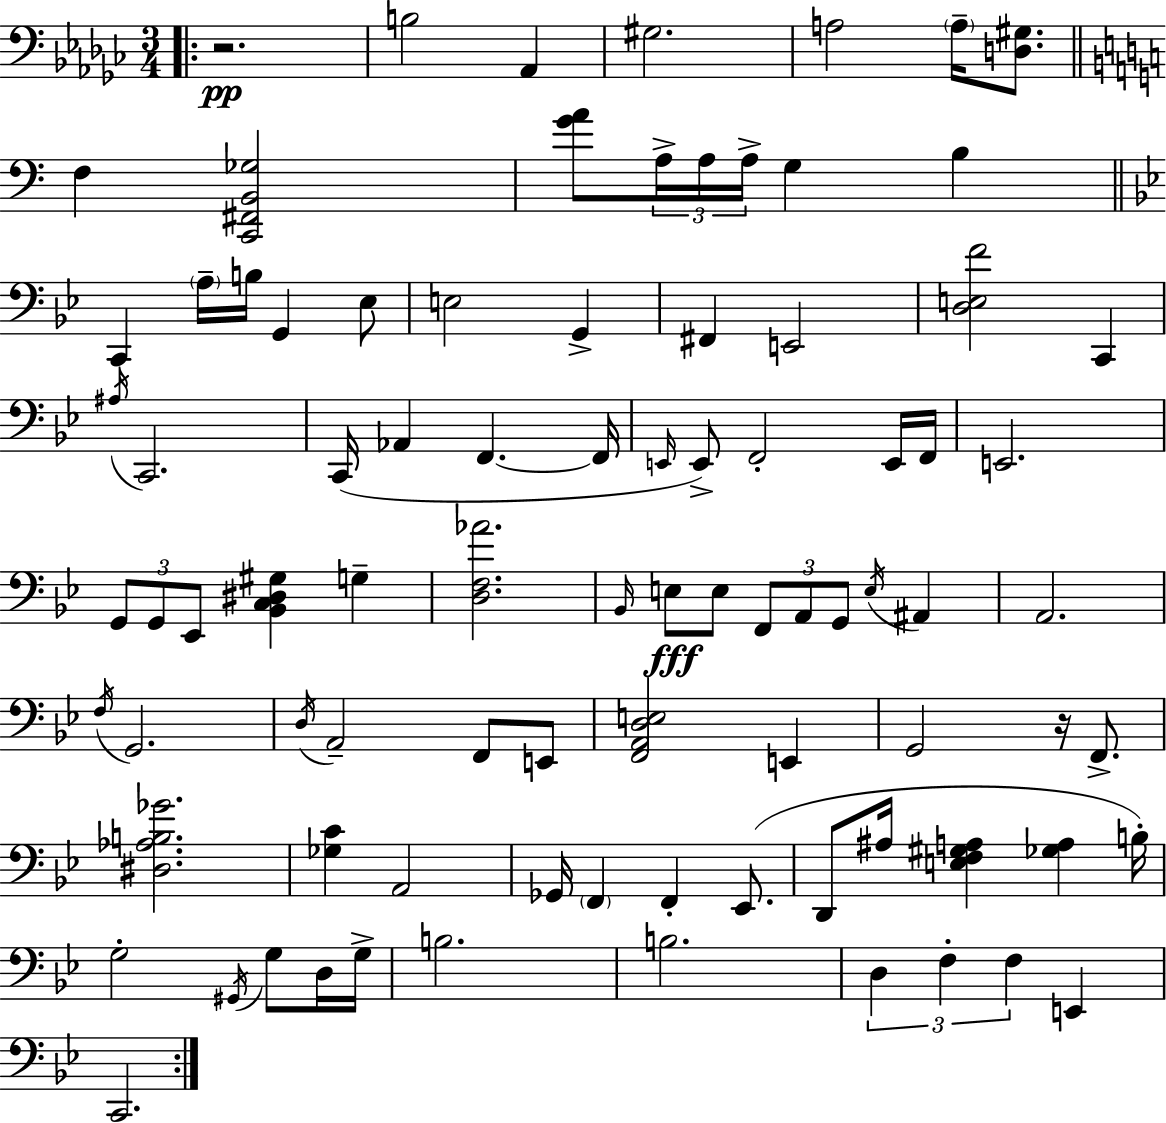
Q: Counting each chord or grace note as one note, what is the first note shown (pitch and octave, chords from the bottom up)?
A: B3